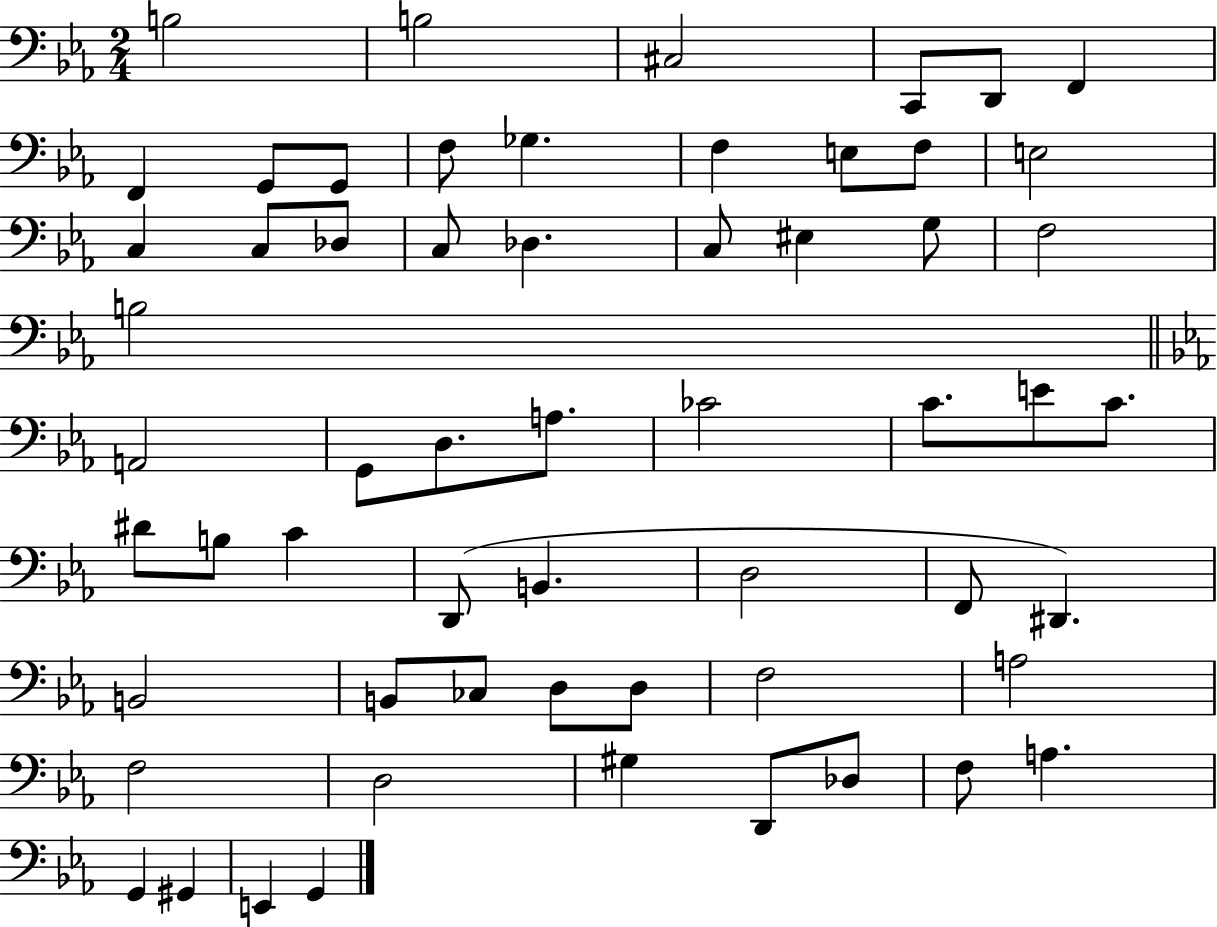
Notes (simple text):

B3/h B3/h C#3/h C2/e D2/e F2/q F2/q G2/e G2/e F3/e Gb3/q. F3/q E3/e F3/e E3/h C3/q C3/e Db3/e C3/e Db3/q. C3/e E#3/q G3/e F3/h B3/h A2/h G2/e D3/e. A3/e. Cb4/h C4/e. E4/e C4/e. D#4/e B3/e C4/q D2/e B2/q. D3/h F2/e D#2/q. B2/h B2/e Cb3/e D3/e D3/e F3/h A3/h F3/h D3/h G#3/q D2/e Db3/e F3/e A3/q. G2/q G#2/q E2/q G2/q